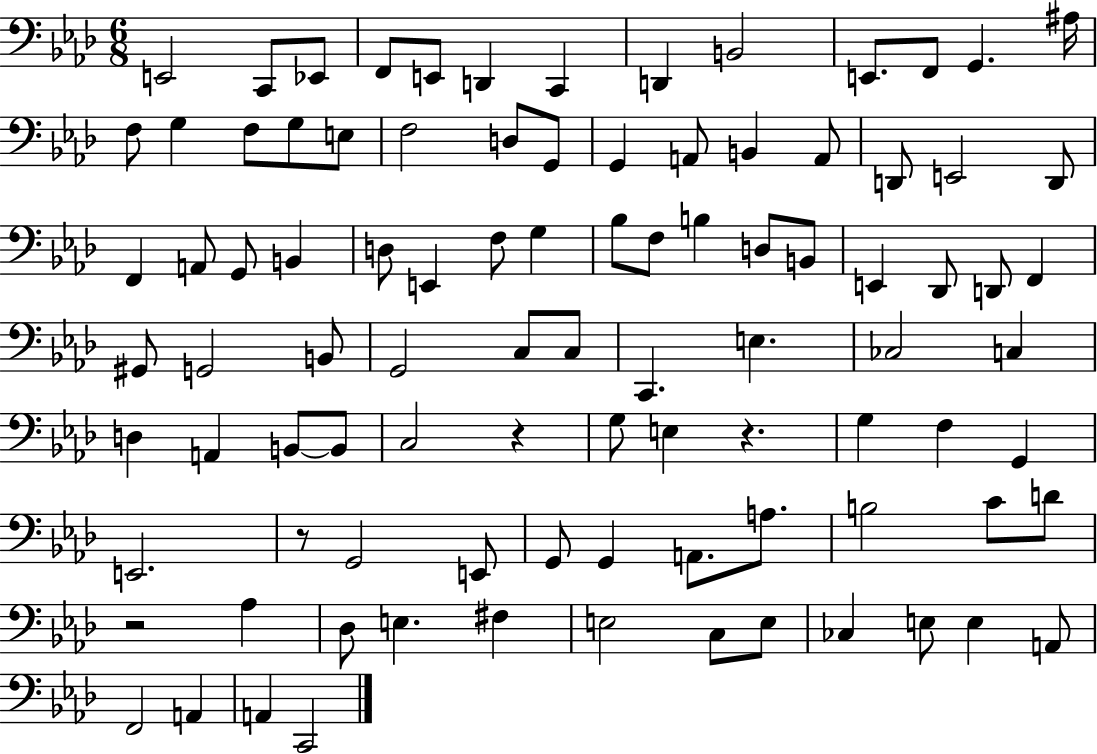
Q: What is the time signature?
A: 6/8